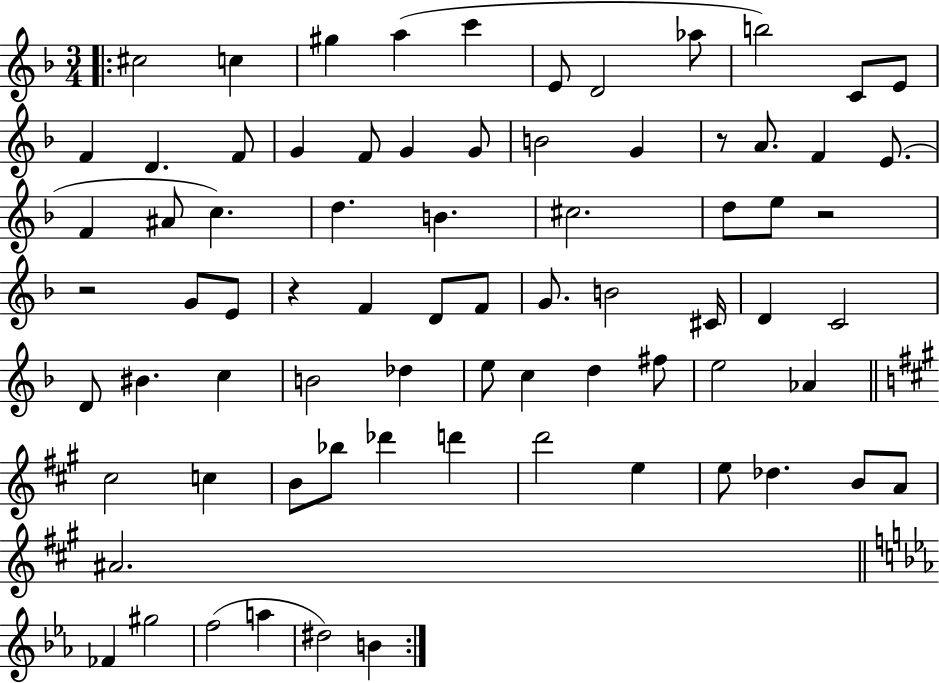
C#5/h C5/q G#5/q A5/q C6/q E4/e D4/h Ab5/e B5/h C4/e E4/e F4/q D4/q. F4/e G4/q F4/e G4/q G4/e B4/h G4/q R/e A4/e. F4/q E4/e. F4/q A#4/e C5/q. D5/q. B4/q. C#5/h. D5/e E5/e R/h R/h G4/e E4/e R/q F4/q D4/e F4/e G4/e. B4/h C#4/s D4/q C4/h D4/e B#4/q. C5/q B4/h Db5/q E5/e C5/q D5/q F#5/e E5/h Ab4/q C#5/h C5/q B4/e Bb5/e Db6/q D6/q D6/h E5/q E5/e Db5/q. B4/e A4/e A#4/h. Fb4/q G#5/h F5/h A5/q D#5/h B4/q